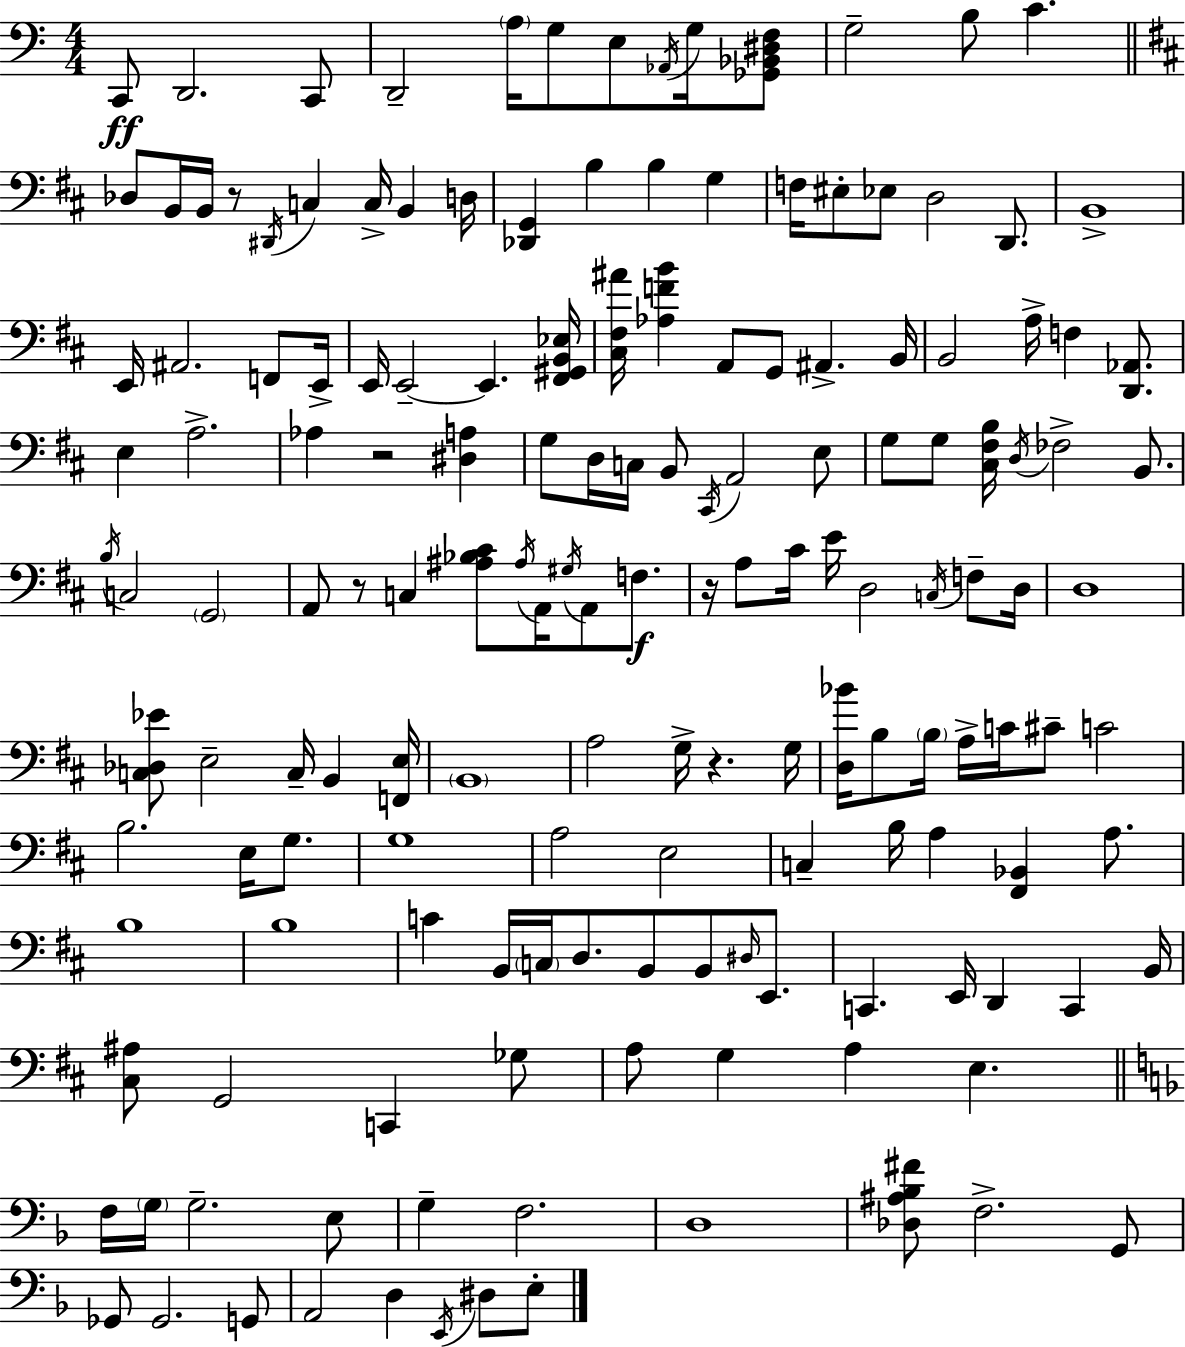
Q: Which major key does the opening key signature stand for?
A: C major